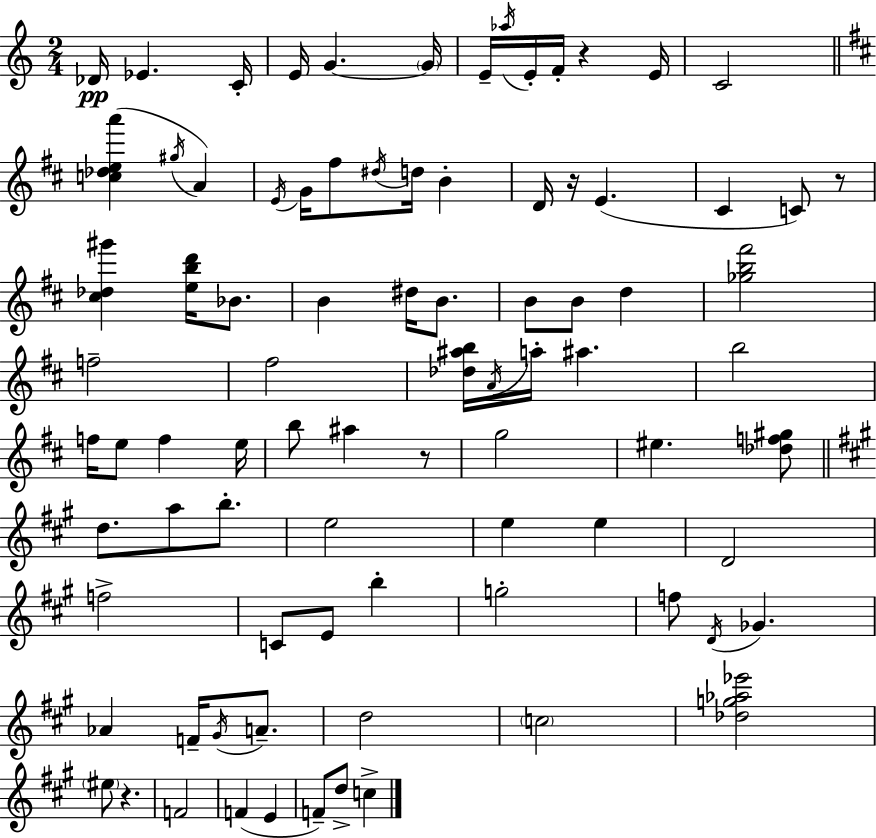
Db4/s Eb4/q. C4/s E4/s G4/q. G4/s E4/s {Ab5/s} E4/s F4/s R/q E4/s C4/h [C5,Db5,E5,A6]/q {G#5/s} A4/q {E4/s} G4/s F#5/e {D#5/s} D5/s B4/q D4/s R/s E4/q. C#4/q C4/e R/e [C#5,Db5,G#6]/q [E5,B5,D6]/s Bb4/e. B4/q D#5/s B4/e. B4/e B4/e D5/q [Gb5,B5,F#6]/h F5/h F#5/h [Db5,A#5,B5]/s {A4/s} A5/s A#5/q. B5/h F5/s E5/e F5/q E5/s B5/e A#5/q R/e G5/h E#5/q. [Db5,F5,G#5]/e D5/e. A5/e B5/e. E5/h E5/q E5/q D4/h F5/h C4/e E4/e B5/q G5/h F5/e {D4/s} Gb4/q. Ab4/q F4/s {G#4/s} A4/e. D5/h C5/h [Db5,G5,Ab5,Eb6]/h E#5/e R/q. F4/h F4/q E4/q F4/e D5/e C5/q